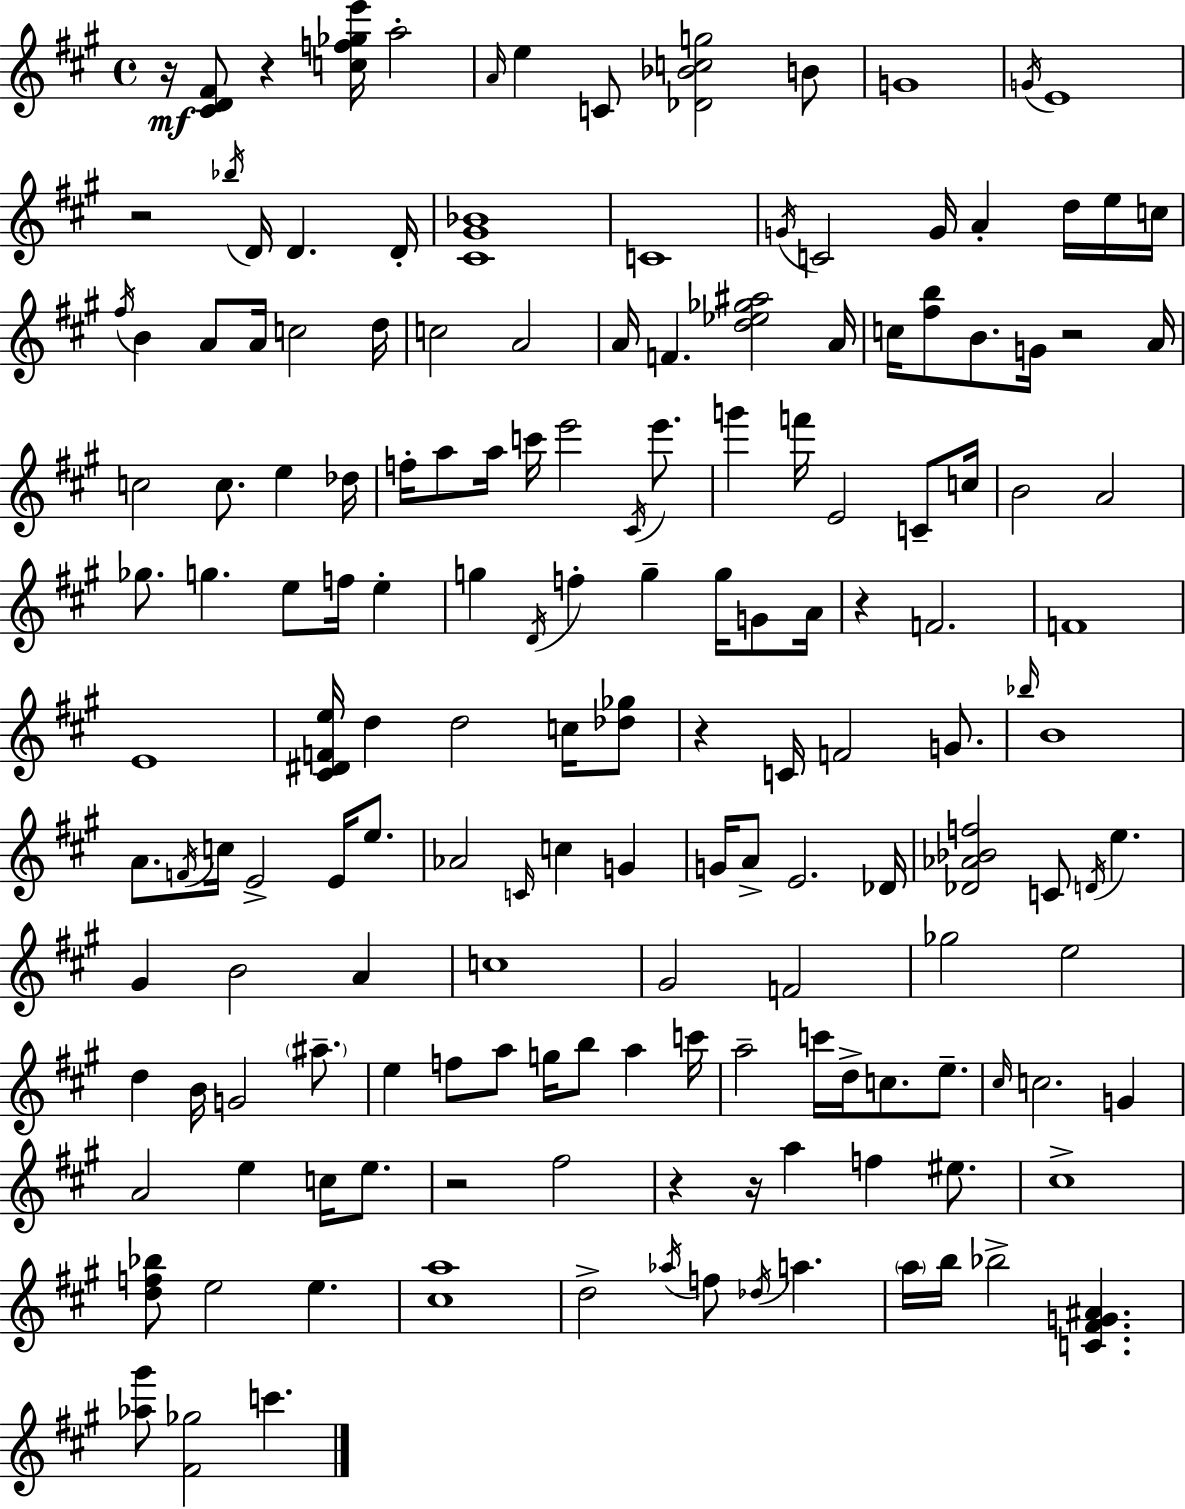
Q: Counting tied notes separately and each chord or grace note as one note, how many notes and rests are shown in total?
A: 163